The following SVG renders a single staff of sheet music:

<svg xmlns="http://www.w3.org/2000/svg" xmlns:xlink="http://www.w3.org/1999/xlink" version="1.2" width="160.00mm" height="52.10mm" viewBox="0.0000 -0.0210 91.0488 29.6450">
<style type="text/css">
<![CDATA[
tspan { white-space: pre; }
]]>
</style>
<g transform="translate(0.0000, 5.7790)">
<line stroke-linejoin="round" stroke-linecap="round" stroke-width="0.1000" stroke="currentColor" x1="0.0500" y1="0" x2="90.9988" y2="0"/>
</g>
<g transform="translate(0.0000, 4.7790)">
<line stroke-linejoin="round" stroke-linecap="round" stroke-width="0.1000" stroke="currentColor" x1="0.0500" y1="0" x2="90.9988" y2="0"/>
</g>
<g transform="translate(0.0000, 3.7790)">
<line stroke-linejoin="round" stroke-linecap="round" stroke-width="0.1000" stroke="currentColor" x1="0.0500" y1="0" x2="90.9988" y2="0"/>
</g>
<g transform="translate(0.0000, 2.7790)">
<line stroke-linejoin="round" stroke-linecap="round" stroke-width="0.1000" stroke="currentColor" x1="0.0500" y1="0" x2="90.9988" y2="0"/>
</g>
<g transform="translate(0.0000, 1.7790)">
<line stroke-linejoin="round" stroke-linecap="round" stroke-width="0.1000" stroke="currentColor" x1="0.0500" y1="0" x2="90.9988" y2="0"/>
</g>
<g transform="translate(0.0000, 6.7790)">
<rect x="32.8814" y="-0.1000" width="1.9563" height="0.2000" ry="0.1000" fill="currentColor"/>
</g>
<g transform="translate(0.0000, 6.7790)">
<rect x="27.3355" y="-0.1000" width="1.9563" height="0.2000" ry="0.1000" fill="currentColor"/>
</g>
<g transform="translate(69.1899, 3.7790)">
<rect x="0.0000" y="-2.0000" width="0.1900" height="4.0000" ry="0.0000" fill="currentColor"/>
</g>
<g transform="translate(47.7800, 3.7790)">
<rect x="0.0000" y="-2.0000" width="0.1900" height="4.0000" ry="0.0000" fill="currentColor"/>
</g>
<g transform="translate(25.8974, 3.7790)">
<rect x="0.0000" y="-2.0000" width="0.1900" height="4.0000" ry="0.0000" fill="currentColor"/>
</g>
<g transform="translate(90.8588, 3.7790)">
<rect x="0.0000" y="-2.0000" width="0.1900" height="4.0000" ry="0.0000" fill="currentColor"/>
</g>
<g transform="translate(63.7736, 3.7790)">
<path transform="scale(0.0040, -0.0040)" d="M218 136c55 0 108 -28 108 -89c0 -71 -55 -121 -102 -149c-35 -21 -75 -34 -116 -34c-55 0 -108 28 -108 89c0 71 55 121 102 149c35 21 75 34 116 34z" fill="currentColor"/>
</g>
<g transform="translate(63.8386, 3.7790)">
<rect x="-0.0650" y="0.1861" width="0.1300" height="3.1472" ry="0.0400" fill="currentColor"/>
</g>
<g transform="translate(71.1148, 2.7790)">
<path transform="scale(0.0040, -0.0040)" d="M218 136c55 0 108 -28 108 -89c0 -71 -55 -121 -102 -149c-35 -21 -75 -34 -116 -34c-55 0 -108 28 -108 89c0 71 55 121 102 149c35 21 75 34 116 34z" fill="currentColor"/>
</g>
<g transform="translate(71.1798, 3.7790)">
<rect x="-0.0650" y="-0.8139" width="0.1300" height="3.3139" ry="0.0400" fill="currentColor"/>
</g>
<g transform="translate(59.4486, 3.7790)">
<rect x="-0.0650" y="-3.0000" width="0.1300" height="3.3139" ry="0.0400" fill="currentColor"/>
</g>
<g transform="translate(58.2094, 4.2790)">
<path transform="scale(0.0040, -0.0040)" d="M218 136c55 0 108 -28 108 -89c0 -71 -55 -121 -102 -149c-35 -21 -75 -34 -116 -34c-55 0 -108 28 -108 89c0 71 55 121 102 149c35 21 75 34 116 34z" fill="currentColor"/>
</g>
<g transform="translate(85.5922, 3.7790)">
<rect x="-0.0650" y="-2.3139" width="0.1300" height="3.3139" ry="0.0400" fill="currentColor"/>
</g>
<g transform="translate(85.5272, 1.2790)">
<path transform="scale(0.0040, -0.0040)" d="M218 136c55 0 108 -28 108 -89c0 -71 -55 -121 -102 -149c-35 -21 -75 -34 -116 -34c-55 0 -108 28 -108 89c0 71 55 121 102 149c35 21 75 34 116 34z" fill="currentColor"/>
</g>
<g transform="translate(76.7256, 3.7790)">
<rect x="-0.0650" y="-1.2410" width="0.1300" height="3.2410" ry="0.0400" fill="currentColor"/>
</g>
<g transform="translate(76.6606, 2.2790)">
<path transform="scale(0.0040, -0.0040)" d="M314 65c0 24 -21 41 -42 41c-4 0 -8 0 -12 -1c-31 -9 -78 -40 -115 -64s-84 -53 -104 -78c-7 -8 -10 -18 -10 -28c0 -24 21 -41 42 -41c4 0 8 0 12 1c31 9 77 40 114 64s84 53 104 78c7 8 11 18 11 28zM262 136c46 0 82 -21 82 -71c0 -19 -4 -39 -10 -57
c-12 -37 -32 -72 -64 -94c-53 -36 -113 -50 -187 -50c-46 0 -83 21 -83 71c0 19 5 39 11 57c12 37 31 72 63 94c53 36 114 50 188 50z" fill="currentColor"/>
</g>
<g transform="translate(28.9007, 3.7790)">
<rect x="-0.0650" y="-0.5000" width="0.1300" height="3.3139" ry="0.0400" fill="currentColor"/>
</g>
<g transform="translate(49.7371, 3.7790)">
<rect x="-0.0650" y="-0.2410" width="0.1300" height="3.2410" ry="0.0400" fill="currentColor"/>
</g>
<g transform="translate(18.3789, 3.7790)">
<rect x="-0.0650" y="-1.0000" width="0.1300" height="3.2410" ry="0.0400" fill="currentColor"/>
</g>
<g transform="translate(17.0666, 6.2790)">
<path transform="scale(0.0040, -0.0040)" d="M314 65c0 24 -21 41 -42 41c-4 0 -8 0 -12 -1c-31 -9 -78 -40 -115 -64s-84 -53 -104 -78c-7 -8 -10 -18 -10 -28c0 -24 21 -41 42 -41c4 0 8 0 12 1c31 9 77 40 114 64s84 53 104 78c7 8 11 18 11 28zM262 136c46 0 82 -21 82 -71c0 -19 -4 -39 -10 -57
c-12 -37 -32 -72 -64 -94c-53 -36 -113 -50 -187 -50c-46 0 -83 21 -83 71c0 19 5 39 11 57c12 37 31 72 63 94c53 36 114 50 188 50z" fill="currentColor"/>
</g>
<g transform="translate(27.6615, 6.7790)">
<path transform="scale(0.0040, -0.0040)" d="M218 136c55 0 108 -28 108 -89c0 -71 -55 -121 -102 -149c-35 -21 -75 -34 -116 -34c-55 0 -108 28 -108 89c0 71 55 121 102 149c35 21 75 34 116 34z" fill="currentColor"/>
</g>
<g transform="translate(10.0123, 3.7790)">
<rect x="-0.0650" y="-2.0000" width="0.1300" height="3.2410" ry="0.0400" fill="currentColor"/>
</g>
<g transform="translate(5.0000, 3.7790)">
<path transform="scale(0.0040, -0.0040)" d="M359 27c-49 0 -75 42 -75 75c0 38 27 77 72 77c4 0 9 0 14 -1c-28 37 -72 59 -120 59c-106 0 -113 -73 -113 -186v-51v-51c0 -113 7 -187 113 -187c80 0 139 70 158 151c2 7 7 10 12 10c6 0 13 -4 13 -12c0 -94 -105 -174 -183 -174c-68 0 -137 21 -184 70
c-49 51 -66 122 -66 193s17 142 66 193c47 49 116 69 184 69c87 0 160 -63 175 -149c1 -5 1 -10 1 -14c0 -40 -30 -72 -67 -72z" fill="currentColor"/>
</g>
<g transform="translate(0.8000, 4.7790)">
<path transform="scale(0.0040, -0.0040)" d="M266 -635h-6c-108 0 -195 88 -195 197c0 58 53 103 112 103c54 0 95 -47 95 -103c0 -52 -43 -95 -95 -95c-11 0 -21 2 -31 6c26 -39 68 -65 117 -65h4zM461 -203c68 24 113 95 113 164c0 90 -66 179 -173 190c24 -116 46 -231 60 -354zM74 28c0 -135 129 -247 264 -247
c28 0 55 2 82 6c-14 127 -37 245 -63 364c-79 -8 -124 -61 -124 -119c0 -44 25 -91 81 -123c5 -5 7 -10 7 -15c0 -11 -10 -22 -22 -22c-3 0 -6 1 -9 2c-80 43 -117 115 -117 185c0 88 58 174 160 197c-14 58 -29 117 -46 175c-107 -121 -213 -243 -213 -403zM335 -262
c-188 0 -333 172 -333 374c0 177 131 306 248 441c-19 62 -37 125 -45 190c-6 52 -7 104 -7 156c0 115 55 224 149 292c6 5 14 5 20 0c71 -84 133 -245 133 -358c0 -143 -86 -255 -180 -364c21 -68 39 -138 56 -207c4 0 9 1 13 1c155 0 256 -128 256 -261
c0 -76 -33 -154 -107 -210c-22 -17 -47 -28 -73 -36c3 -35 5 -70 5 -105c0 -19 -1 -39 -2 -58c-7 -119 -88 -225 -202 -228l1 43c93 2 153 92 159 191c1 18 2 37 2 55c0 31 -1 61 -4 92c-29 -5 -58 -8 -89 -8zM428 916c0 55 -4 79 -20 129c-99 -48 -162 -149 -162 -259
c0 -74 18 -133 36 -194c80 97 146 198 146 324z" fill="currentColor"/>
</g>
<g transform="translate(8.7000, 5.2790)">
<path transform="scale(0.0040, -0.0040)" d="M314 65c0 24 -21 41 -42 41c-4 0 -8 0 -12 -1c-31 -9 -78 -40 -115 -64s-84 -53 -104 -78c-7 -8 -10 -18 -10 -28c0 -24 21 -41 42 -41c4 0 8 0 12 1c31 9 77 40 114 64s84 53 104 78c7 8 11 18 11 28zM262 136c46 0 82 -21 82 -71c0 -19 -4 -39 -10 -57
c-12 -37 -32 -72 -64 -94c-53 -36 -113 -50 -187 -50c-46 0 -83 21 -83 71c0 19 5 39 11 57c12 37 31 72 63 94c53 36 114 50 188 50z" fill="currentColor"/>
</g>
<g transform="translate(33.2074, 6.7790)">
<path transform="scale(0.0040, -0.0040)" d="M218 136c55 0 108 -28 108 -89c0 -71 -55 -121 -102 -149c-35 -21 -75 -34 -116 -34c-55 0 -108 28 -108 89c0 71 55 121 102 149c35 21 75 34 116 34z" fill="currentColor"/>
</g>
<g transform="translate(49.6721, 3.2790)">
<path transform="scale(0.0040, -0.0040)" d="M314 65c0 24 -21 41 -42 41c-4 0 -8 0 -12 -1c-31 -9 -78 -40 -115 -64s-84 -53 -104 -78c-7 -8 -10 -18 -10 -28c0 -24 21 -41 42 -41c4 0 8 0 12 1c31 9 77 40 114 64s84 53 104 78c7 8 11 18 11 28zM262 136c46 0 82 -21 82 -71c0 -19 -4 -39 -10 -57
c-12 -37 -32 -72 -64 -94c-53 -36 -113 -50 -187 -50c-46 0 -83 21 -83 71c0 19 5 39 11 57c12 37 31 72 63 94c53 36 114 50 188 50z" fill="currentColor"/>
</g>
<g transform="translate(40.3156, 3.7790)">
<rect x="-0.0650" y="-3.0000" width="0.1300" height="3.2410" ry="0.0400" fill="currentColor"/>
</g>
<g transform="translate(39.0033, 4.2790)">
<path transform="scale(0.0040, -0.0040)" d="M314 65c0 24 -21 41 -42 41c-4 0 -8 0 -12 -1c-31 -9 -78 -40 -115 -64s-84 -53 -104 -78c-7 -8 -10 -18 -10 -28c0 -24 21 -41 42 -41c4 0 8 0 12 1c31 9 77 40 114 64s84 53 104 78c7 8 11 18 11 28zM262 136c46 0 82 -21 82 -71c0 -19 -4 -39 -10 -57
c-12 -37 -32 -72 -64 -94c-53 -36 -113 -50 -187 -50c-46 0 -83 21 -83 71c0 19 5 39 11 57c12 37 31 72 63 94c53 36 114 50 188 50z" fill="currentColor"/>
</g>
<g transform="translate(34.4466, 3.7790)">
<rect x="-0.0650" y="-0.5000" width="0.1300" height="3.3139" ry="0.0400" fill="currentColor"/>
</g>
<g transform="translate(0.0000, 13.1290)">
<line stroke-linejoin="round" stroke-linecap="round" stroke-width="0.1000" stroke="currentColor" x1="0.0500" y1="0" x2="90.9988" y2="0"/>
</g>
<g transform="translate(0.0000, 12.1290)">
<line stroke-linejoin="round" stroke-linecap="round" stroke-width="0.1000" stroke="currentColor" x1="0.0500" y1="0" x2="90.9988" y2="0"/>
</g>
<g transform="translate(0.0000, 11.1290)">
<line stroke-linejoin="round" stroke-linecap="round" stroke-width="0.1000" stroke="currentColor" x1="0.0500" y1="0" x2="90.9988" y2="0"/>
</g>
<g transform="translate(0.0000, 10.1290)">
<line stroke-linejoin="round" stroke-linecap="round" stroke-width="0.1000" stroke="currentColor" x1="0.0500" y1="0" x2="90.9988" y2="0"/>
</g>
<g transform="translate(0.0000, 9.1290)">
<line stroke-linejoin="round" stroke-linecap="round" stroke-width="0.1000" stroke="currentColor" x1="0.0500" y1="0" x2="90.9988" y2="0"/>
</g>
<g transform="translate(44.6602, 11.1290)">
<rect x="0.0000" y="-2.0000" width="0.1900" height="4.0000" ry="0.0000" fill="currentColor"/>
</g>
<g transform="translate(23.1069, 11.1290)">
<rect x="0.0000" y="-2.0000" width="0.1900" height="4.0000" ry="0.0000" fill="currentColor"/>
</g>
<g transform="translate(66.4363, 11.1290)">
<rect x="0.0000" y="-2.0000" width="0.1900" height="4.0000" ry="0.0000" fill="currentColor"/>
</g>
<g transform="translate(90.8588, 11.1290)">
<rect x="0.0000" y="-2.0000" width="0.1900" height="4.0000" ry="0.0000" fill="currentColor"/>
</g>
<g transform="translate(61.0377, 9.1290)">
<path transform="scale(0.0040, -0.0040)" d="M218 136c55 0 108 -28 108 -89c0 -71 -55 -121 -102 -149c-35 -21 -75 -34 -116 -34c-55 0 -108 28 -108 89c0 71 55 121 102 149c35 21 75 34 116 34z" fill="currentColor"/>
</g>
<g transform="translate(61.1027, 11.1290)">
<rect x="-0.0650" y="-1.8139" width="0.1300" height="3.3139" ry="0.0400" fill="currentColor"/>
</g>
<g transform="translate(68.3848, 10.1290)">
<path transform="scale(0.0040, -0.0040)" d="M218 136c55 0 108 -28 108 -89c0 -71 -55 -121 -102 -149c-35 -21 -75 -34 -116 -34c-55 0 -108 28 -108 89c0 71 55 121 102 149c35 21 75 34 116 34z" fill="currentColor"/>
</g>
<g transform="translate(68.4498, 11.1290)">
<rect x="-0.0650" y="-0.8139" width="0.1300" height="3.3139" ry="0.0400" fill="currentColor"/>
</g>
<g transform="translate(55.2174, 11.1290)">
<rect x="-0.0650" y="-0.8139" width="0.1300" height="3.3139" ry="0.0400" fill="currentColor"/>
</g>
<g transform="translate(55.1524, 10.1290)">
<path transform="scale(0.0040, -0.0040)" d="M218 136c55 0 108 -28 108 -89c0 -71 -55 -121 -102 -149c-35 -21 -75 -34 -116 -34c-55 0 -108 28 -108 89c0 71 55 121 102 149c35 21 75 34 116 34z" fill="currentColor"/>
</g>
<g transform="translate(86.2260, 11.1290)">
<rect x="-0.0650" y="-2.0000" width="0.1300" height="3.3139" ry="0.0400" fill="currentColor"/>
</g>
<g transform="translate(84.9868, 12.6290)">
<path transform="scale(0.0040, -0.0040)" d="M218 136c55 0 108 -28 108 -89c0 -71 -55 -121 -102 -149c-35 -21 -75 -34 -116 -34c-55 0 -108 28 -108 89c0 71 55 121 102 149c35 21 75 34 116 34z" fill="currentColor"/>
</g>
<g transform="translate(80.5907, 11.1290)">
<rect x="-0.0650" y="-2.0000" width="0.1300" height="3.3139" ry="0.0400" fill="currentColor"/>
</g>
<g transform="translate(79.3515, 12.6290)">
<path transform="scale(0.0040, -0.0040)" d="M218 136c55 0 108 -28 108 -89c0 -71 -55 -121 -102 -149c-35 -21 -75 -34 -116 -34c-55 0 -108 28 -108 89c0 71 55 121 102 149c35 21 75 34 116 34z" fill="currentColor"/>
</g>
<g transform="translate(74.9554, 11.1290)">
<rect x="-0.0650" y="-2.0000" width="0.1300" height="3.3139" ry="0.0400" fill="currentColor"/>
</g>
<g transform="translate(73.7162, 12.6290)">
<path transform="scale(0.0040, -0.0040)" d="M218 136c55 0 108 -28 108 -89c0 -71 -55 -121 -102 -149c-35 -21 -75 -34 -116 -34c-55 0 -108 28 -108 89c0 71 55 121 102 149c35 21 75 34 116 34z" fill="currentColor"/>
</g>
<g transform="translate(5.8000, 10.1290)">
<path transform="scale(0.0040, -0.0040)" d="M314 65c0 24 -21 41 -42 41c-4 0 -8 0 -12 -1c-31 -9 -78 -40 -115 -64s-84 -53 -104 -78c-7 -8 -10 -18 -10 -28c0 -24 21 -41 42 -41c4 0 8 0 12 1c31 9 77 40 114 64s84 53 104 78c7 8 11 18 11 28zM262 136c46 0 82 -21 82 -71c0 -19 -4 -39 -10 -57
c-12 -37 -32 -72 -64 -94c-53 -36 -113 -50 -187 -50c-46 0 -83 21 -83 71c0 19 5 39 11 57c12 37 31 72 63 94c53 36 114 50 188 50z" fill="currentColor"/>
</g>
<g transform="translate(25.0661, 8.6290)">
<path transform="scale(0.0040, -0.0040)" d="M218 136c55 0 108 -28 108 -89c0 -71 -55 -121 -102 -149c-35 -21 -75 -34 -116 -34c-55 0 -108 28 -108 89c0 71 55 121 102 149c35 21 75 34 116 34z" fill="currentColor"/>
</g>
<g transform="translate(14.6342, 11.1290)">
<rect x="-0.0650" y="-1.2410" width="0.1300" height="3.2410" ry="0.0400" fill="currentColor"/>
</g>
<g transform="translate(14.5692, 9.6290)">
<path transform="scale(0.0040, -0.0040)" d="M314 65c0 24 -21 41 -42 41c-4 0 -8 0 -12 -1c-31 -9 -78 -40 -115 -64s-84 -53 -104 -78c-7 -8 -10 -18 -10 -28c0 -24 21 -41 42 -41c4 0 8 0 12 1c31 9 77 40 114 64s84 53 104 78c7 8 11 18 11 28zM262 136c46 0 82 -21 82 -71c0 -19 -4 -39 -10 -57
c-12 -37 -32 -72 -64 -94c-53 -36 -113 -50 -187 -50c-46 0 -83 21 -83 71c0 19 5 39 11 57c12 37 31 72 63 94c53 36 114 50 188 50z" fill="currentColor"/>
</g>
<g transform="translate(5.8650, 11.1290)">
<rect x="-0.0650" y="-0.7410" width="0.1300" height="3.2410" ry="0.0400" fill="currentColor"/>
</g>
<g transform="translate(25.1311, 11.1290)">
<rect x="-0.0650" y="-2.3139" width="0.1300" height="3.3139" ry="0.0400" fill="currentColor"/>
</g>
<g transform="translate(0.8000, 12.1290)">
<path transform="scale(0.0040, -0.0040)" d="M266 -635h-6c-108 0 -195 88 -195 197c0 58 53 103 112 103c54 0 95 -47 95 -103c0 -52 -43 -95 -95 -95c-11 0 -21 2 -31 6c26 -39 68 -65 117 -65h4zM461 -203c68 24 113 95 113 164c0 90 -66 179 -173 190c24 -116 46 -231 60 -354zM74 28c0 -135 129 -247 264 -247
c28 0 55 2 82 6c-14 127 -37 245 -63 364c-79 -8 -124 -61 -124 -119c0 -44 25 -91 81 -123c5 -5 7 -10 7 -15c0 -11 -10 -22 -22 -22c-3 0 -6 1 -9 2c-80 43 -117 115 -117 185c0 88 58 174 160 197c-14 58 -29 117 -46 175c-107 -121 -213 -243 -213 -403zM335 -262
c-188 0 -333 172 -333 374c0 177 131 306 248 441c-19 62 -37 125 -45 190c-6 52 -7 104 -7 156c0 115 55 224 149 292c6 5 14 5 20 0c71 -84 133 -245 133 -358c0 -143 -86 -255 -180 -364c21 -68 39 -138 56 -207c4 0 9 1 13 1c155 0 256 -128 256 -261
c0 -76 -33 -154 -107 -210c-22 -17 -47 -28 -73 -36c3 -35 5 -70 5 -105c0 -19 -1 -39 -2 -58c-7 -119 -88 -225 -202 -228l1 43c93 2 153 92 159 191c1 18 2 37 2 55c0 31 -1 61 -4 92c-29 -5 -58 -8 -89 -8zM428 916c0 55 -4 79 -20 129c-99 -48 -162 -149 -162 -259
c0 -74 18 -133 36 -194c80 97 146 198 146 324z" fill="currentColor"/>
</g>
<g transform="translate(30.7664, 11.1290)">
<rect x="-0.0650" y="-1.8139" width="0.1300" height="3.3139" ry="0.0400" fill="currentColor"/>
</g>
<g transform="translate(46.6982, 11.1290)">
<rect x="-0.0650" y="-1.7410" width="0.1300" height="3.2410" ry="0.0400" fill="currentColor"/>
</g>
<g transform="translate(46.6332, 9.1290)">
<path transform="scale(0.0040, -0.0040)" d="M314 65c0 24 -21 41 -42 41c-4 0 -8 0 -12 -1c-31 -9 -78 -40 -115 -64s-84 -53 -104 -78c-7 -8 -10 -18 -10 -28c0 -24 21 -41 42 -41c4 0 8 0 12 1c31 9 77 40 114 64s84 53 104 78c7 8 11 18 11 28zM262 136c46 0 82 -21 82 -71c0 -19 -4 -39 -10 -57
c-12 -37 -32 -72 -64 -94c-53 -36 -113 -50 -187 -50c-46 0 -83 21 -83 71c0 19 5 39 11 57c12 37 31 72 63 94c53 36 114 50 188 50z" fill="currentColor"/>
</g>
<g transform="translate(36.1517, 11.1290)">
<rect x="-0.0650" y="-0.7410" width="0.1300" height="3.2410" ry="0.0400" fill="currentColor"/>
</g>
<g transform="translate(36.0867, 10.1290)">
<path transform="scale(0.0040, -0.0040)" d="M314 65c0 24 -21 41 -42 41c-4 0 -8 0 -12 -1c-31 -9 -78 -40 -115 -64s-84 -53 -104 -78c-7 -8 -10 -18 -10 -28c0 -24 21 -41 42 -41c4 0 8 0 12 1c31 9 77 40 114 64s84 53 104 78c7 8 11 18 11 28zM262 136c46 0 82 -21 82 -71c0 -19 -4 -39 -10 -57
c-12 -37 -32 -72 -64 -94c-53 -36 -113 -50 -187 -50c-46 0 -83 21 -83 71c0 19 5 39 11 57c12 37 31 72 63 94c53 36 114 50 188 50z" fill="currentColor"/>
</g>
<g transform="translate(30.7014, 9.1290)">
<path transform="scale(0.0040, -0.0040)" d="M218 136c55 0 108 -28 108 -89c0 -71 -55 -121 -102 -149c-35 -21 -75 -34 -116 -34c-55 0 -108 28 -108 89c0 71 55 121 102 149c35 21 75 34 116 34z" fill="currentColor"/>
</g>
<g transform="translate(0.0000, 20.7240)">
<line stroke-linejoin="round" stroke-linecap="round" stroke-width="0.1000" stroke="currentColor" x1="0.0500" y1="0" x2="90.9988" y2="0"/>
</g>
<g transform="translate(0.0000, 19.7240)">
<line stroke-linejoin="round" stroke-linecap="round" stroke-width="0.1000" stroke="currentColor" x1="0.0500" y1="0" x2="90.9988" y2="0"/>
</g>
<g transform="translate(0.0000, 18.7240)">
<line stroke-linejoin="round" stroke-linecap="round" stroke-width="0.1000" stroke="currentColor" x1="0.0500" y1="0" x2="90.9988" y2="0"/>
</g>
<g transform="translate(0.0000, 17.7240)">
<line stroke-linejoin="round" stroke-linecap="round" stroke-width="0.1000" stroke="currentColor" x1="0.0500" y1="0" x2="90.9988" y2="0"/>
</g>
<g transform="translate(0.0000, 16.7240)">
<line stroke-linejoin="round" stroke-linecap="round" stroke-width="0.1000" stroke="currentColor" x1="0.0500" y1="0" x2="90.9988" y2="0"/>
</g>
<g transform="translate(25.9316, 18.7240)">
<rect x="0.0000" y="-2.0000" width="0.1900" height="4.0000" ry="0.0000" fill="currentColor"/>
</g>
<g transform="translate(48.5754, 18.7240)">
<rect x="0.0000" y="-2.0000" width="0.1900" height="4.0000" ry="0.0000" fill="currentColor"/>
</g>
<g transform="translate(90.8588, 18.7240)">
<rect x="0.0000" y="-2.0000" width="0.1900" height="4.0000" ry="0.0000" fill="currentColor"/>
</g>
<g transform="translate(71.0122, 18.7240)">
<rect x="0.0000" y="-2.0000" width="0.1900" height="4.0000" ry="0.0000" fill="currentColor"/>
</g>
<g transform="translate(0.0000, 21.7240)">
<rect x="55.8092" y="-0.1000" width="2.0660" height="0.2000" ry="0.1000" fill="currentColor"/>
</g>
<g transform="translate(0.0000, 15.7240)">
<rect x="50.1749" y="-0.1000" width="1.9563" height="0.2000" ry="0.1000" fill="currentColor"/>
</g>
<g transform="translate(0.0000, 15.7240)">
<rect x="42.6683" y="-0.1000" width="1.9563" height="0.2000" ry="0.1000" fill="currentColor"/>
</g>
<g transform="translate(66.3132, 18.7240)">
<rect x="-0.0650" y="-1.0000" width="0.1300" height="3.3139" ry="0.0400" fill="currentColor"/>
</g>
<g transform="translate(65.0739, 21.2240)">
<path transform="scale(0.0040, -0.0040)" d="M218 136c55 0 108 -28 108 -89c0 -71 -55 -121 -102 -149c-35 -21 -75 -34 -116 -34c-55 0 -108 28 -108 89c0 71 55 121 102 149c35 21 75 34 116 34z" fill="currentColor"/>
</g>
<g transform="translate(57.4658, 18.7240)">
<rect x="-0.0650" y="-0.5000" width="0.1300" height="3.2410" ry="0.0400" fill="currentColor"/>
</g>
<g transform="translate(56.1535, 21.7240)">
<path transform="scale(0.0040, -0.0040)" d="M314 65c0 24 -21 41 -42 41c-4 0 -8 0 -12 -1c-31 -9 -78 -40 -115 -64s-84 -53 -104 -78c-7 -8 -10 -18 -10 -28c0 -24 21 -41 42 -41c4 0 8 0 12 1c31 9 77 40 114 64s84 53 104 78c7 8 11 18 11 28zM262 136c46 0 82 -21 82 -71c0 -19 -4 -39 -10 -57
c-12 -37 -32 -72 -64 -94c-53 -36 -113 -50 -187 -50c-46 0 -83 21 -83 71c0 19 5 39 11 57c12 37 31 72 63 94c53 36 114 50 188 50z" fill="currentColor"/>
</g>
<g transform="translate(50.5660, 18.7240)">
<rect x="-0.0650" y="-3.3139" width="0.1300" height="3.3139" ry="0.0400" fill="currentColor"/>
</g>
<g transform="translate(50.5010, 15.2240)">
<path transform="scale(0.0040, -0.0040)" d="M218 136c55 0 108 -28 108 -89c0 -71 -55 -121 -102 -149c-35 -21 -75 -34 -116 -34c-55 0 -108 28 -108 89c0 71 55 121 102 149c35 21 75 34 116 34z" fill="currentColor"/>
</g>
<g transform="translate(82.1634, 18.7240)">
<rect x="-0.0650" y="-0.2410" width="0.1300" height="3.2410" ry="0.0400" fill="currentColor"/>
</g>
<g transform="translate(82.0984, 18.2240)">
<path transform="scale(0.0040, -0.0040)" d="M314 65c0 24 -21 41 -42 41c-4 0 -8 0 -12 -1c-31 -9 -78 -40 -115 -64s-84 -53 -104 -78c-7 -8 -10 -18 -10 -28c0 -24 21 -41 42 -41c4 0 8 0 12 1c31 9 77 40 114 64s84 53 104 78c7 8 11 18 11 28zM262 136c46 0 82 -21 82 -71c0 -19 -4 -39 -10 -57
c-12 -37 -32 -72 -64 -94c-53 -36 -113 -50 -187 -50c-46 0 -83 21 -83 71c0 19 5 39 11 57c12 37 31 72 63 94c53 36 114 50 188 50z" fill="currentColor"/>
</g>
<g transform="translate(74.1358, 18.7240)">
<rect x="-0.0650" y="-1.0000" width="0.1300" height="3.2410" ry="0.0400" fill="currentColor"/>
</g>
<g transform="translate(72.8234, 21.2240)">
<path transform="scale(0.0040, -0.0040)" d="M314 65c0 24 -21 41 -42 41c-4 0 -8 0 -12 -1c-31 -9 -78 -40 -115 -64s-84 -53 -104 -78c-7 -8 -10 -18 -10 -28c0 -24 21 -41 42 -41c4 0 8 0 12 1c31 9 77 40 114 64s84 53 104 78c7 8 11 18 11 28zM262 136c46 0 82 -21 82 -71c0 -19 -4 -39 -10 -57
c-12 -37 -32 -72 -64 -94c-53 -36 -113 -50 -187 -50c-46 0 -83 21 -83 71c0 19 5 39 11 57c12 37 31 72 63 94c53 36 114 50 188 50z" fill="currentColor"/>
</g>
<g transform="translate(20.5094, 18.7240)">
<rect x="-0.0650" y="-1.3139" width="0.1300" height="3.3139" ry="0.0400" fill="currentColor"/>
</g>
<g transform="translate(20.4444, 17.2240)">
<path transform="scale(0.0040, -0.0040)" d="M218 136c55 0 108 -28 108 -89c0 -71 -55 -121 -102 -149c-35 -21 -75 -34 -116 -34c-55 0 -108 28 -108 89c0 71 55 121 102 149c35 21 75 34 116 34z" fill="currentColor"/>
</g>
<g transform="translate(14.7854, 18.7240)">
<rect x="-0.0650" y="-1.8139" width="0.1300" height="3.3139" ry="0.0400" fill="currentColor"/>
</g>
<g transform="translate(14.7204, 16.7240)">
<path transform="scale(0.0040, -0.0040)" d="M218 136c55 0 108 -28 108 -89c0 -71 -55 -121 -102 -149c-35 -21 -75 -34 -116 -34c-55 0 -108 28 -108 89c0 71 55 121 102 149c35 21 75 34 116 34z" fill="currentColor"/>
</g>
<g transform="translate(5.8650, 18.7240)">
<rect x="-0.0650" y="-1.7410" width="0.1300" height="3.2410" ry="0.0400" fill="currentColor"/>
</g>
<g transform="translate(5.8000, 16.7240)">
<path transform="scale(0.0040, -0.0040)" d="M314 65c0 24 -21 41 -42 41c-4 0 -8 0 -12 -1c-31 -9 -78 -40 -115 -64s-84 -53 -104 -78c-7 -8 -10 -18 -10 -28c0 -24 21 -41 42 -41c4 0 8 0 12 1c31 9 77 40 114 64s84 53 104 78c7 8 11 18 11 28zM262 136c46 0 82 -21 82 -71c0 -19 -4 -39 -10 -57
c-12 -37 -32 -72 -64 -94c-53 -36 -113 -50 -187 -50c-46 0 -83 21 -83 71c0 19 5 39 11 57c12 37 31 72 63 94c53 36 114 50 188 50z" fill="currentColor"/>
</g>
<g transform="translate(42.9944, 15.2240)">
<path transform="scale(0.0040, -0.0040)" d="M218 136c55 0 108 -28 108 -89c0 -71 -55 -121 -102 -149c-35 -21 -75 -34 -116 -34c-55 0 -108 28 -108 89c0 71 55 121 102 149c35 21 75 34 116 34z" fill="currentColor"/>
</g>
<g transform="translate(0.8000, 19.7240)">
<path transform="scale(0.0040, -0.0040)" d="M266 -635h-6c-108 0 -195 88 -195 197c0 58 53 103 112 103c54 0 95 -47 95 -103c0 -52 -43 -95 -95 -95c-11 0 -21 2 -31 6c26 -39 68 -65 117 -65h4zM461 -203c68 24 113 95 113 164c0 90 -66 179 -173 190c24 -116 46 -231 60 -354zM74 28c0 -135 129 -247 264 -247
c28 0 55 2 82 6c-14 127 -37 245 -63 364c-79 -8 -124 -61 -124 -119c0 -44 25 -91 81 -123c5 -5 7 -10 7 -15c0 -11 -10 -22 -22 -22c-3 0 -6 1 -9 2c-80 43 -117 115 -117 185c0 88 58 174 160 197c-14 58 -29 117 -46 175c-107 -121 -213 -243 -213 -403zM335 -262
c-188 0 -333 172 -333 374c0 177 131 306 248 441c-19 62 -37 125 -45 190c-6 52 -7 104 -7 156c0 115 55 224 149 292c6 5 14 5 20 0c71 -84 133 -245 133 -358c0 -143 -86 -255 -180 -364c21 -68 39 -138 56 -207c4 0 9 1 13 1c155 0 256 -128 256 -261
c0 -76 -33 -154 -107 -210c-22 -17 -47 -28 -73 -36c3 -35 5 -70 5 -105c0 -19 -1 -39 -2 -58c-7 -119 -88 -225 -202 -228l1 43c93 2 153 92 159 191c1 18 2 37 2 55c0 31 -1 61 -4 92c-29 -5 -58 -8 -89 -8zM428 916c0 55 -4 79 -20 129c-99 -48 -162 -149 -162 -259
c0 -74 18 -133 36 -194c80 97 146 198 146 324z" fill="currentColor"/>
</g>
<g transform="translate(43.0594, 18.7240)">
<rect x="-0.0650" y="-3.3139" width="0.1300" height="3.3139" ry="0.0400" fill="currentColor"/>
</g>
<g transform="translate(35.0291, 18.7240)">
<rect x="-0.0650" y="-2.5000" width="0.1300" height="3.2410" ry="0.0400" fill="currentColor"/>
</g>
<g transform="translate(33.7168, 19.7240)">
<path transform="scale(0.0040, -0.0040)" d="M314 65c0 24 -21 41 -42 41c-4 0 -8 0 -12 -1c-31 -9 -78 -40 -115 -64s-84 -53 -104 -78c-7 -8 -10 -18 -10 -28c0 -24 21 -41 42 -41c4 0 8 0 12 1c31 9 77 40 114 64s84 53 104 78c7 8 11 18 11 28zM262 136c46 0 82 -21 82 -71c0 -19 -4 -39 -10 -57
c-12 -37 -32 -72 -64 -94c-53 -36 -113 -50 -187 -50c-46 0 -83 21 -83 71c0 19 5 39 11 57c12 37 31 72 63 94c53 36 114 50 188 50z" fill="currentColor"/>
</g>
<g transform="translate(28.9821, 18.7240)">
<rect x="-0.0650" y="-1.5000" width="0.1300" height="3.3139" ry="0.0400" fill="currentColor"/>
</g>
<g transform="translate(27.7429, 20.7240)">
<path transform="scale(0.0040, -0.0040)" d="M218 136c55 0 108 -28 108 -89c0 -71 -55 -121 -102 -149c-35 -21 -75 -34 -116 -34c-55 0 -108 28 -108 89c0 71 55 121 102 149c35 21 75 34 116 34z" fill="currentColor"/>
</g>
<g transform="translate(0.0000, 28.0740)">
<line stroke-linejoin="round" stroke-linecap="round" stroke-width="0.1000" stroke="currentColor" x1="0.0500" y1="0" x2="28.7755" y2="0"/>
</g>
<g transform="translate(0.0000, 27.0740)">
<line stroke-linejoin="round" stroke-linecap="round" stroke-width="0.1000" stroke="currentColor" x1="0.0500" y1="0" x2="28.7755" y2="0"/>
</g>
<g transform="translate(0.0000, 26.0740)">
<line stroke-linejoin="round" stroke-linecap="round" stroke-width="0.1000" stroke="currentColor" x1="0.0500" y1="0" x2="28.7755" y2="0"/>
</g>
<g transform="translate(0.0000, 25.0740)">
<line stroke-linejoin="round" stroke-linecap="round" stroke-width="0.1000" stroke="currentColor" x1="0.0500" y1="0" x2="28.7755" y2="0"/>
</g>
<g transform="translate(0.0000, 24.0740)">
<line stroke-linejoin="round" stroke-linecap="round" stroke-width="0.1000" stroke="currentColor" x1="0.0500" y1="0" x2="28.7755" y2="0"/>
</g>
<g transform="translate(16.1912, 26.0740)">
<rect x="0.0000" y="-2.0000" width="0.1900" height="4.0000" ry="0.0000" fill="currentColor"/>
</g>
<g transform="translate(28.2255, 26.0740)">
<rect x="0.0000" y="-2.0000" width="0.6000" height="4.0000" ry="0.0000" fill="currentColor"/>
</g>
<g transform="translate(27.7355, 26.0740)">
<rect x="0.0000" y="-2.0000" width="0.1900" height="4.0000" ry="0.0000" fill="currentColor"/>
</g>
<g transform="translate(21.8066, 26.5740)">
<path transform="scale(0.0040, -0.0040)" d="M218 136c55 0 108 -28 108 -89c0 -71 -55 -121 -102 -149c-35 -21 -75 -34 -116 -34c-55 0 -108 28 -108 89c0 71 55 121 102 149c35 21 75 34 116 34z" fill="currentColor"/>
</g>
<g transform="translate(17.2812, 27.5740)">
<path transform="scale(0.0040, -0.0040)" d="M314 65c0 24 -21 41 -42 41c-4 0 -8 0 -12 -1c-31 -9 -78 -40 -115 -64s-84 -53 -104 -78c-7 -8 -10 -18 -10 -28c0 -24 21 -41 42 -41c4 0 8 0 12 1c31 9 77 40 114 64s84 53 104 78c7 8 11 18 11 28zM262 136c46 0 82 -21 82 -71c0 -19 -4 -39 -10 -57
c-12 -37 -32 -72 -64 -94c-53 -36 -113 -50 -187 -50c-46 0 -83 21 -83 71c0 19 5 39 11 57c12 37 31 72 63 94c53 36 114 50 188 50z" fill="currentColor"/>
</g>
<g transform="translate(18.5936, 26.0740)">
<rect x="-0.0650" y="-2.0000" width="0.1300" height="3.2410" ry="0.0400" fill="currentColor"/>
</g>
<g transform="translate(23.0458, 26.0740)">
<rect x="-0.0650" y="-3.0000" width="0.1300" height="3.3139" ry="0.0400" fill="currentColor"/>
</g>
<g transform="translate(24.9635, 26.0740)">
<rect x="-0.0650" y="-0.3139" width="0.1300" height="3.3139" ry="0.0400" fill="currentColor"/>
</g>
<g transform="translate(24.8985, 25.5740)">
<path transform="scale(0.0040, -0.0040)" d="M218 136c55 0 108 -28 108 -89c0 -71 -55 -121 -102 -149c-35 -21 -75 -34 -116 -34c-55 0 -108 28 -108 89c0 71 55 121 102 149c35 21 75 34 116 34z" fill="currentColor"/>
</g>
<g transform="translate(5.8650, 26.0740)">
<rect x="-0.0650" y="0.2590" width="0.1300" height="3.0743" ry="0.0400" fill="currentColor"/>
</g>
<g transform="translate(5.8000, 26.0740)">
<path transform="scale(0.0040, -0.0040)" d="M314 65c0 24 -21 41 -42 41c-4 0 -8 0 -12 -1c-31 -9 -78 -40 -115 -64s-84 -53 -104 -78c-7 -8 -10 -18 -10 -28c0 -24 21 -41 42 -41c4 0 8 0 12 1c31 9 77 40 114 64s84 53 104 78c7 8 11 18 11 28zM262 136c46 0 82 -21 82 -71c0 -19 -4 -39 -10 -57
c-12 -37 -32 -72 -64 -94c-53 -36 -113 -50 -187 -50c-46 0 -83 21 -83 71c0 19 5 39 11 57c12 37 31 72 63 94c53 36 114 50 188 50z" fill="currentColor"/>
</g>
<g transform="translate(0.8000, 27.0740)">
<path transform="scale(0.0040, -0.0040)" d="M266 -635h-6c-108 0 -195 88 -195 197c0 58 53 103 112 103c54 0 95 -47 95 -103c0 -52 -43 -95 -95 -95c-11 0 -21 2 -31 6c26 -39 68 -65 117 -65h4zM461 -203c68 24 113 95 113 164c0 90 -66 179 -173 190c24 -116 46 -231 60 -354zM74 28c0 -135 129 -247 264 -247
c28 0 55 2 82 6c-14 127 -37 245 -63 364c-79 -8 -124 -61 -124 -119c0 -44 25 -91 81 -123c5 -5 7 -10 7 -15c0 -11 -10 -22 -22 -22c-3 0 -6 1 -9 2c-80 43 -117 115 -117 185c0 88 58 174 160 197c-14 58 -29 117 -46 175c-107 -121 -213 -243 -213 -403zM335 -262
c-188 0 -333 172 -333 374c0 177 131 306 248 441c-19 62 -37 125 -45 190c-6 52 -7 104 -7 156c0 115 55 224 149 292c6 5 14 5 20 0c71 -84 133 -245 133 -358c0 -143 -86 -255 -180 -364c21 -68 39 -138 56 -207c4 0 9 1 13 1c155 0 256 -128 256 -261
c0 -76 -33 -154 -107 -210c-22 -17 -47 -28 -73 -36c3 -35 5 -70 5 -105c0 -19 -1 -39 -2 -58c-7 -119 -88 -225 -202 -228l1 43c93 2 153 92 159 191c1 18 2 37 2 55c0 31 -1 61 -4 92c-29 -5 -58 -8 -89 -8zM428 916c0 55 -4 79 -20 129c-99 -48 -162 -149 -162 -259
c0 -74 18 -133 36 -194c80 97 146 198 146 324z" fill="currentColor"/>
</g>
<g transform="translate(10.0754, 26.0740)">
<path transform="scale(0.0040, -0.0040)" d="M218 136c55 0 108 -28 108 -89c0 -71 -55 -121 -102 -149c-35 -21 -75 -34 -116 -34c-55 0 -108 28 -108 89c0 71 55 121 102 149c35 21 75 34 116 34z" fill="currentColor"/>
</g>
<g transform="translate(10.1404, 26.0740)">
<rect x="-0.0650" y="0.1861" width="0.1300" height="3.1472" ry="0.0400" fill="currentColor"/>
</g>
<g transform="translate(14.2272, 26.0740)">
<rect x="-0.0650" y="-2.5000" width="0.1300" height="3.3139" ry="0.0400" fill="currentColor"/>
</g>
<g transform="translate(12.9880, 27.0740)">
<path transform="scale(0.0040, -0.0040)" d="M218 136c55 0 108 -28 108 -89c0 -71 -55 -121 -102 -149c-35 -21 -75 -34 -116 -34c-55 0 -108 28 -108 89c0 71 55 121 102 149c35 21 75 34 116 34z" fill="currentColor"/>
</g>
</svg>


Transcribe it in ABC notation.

X:1
T:
M:C
L:1/8
K:C
F4 D4 | C2 C2 A4 | c4 A2 B2 | d2 e4 g2 |
d4 e4 | g2 f2 d4 | f4 d2 f2 | d2 F2 F2 F2 |
f4 f2 e2 | E2 G4 b2 | b2 C4 D2 | D4 c4 |
B4 B2 G2 | F4 A2 c2 |]